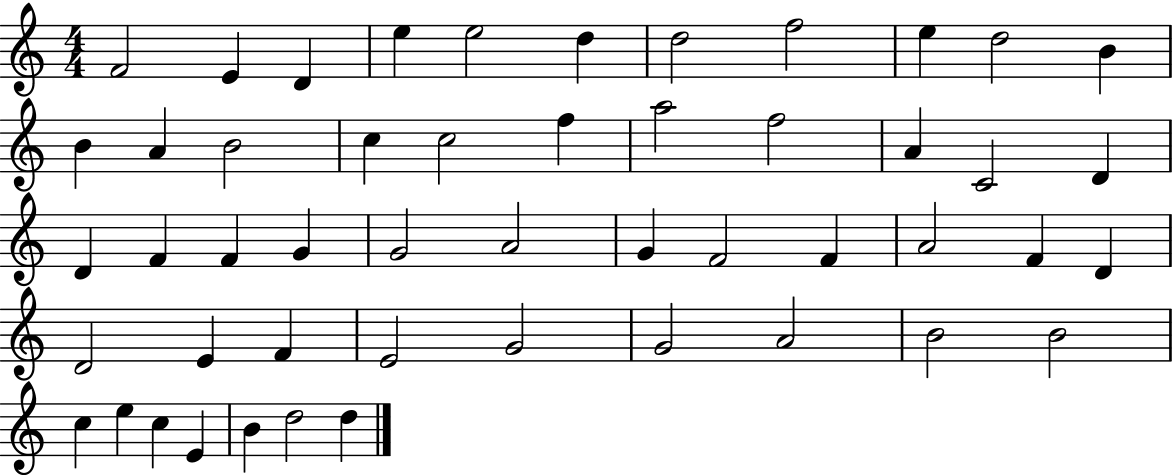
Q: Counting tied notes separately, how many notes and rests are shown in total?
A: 50